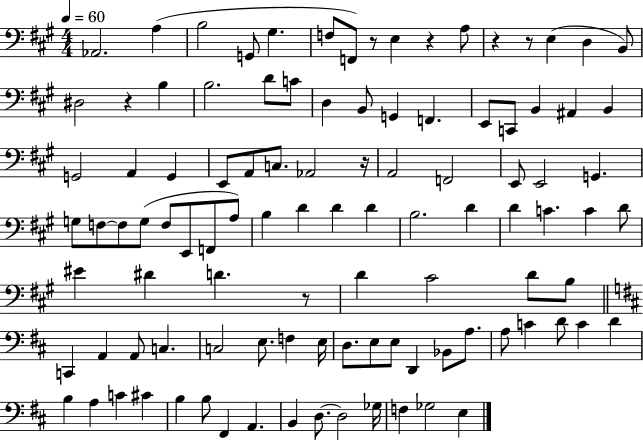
X:1
T:
M:4/4
L:1/8
Q:1/4=60
K:A clef=bass
_A,,6 (=A,2 | B,4 =G,, ^G,3 | =F, =F,,) z E,2 z2 A, | z2 z (E,2 D,2 B,,) |
^D,4 z2 B,2 | B,6 D =C | D,2 B,, =G,,2 =F,,3 | E,, =C,, B,,2 ^A,,2 B,,2 |
=G,,4 A,,2 =G,,2 | E,, A,, =C,3/2 _A,,4 z/2 | A,,4 =F,,4 | E,, E,,4 =G,,3 |
=G, =F,- =F, (=G, =F, E,, =F,, A,) | B,2 D2 D2 D2 | B,6 D2 | D2 =C3 =C2 D |
^E2 ^D2 =D3 z | D2 C4 D B, ||
K:D clef=bass
=C,,2 A,,2 A,, =C,3 | =C,4 E,3/2 =F,2 E,/2 | D,3/2 E, E, D,,2 _B,, A,3/2 | A, =C2 D =C2 D2 |
B,2 A,2 =C2 ^C2 | B,2 B, F,,2 A,,3 | B,,2 D,3/2- D,4 _G,/2 | =F,2 _G,4 E,2 |]